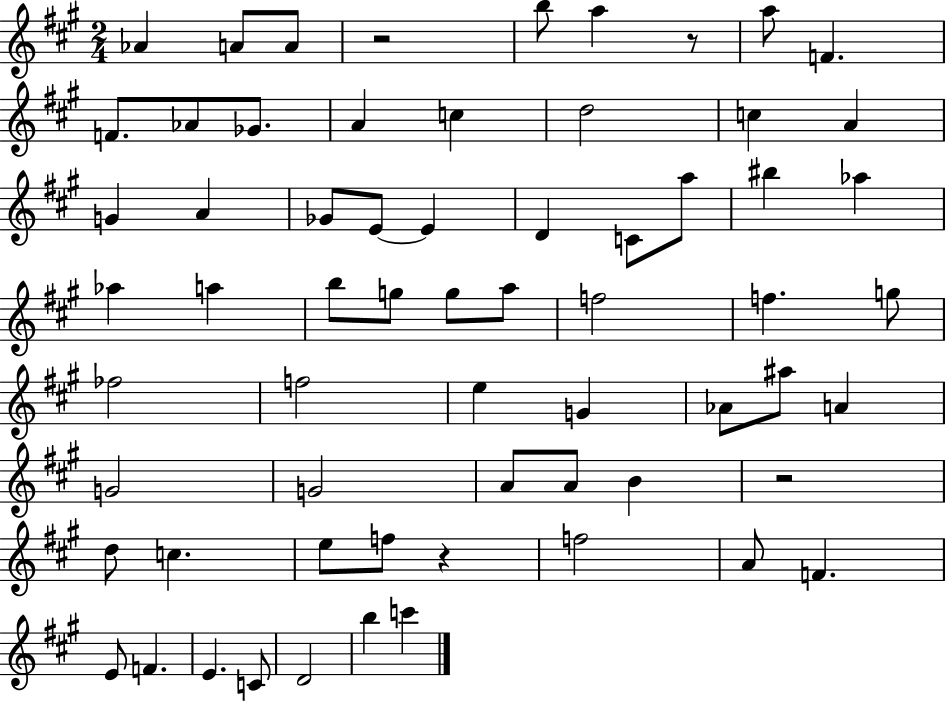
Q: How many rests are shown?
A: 4